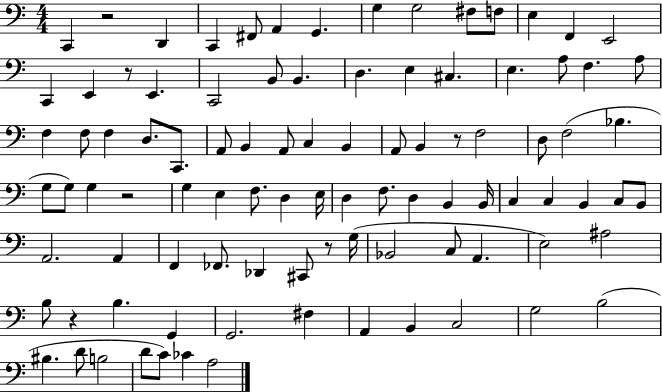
C2/q R/h D2/q C2/q F#2/e A2/q G2/q. G3/q G3/h F#3/e F3/e E3/q F2/q E2/h C2/q E2/q R/e E2/q. C2/h B2/e B2/q. D3/q. E3/q C#3/q. E3/q. A3/e F3/q. A3/e F3/q F3/e F3/q D3/e. C2/e. A2/e B2/q A2/e C3/q B2/q A2/e B2/q R/e F3/h D3/e F3/h Bb3/q. G3/e G3/e G3/q R/h G3/q E3/q F3/e. D3/q E3/s D3/q F3/e. D3/q B2/q B2/s C3/q C3/q B2/q C3/e B2/e A2/h. A2/q F2/q Fb2/e. Db2/q C#2/e R/e G3/s Bb2/h C3/e A2/q. E3/h A#3/h B3/e R/q B3/q. G2/q G2/h. F#3/q A2/q B2/q C3/h G3/h B3/h B#3/q. D4/e B3/h D4/e C4/e Cb4/q A3/h